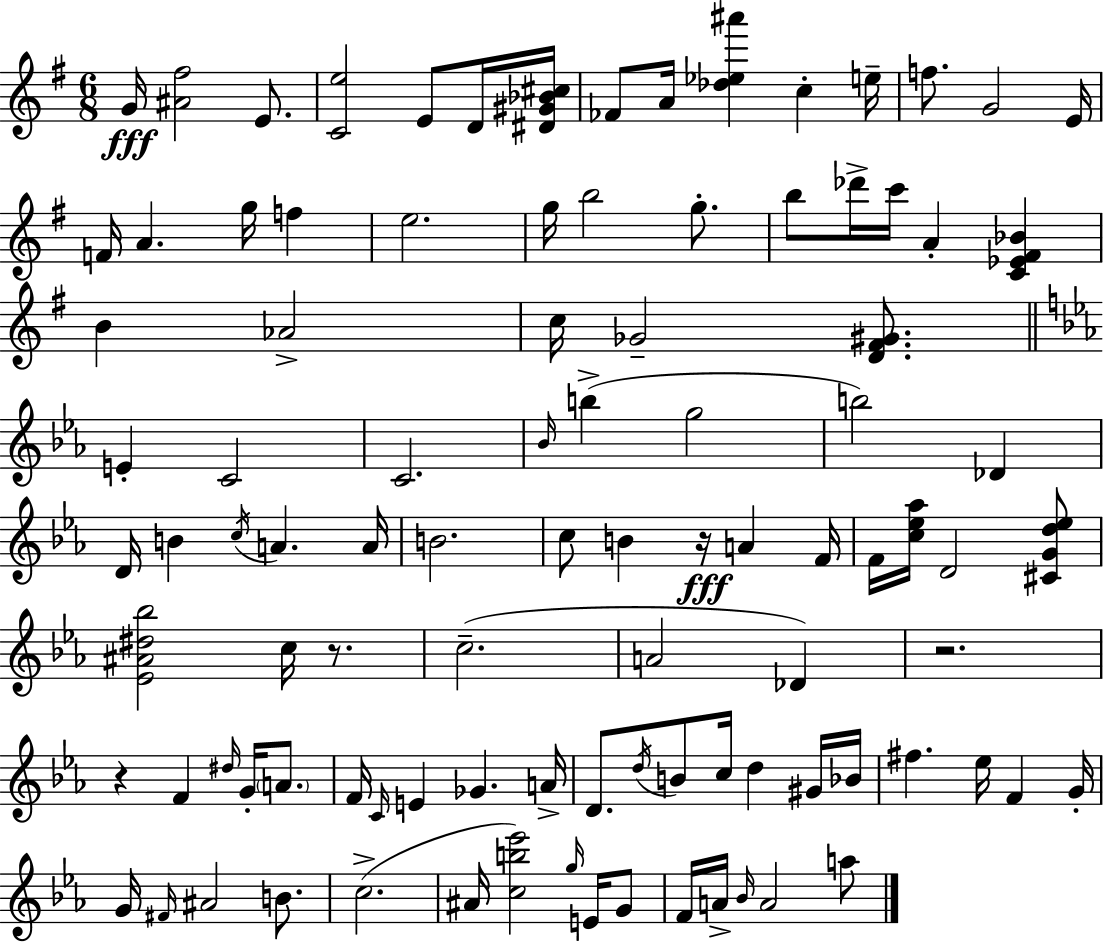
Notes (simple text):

G4/s [A#4,F#5]/h E4/e. [C4,E5]/h E4/e D4/s [D#4,G#4,Bb4,C#5]/s Fb4/e A4/s [Db5,Eb5,A#6]/q C5/q E5/s F5/e. G4/h E4/s F4/s A4/q. G5/s F5/q E5/h. G5/s B5/h G5/e. B5/e Db6/s C6/s A4/q [C4,Eb4,F#4,Bb4]/q B4/q Ab4/h C5/s Gb4/h [D4,F#4,G#4]/e. E4/q C4/h C4/h. {Bb4/s} B5/q G5/h B5/h Db4/q D4/s B4/q {C5/s} A4/q. A4/s B4/h. C5/e B4/q R/s A4/q F4/s F4/s [C5,Eb5,Ab5]/s D4/h [C#4,G4,D5,Eb5]/e [Eb4,A#4,D#5,Bb5]/h C5/s R/e. C5/h. A4/h Db4/q R/h. R/q F4/q {D#5/s} G4/s A4/e. F4/s {C4/s} E4/q Gb4/q. A4/s D4/e. {D5/s} B4/e C5/s D5/q G#4/s Bb4/s F#5/q. Eb5/s F4/q G4/s G4/s {F#4/s} A#4/h B4/e. C5/h. A#4/s [C5,B5,Eb6]/h {G5/s} E4/s G4/e F4/s A4/s {Bb4/s} A4/h A5/e